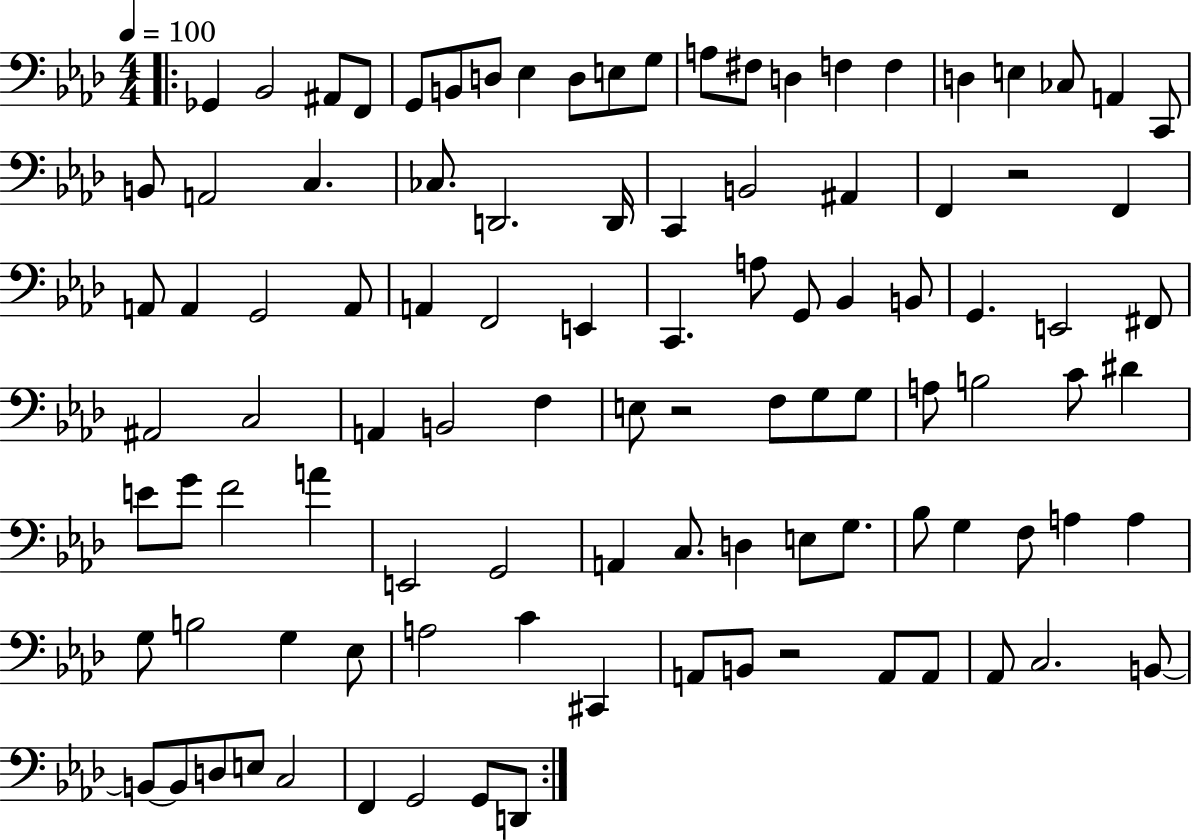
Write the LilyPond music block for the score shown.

{
  \clef bass
  \numericTimeSignature
  \time 4/4
  \key aes \major
  \tempo 4 = 100
  \repeat volta 2 { \bar ".|:" ges,4 bes,2 ais,8 f,8 | g,8 b,8 d8 ees4 d8 e8 g8 | a8 fis8 d4 f4 f4 | d4 e4 ces8 a,4 c,8 | \break b,8 a,2 c4. | ces8. d,2. d,16 | c,4 b,2 ais,4 | f,4 r2 f,4 | \break a,8 a,4 g,2 a,8 | a,4 f,2 e,4 | c,4. a8 g,8 bes,4 b,8 | g,4. e,2 fis,8 | \break ais,2 c2 | a,4 b,2 f4 | e8 r2 f8 g8 g8 | a8 b2 c'8 dis'4 | \break e'8 g'8 f'2 a'4 | e,2 g,2 | a,4 c8. d4 e8 g8. | bes8 g4 f8 a4 a4 | \break g8 b2 g4 ees8 | a2 c'4 cis,4 | a,8 b,8 r2 a,8 a,8 | aes,8 c2. b,8~ | \break b,8~ b,8 d8 e8 c2 | f,4 g,2 g,8 d,8 | }
}